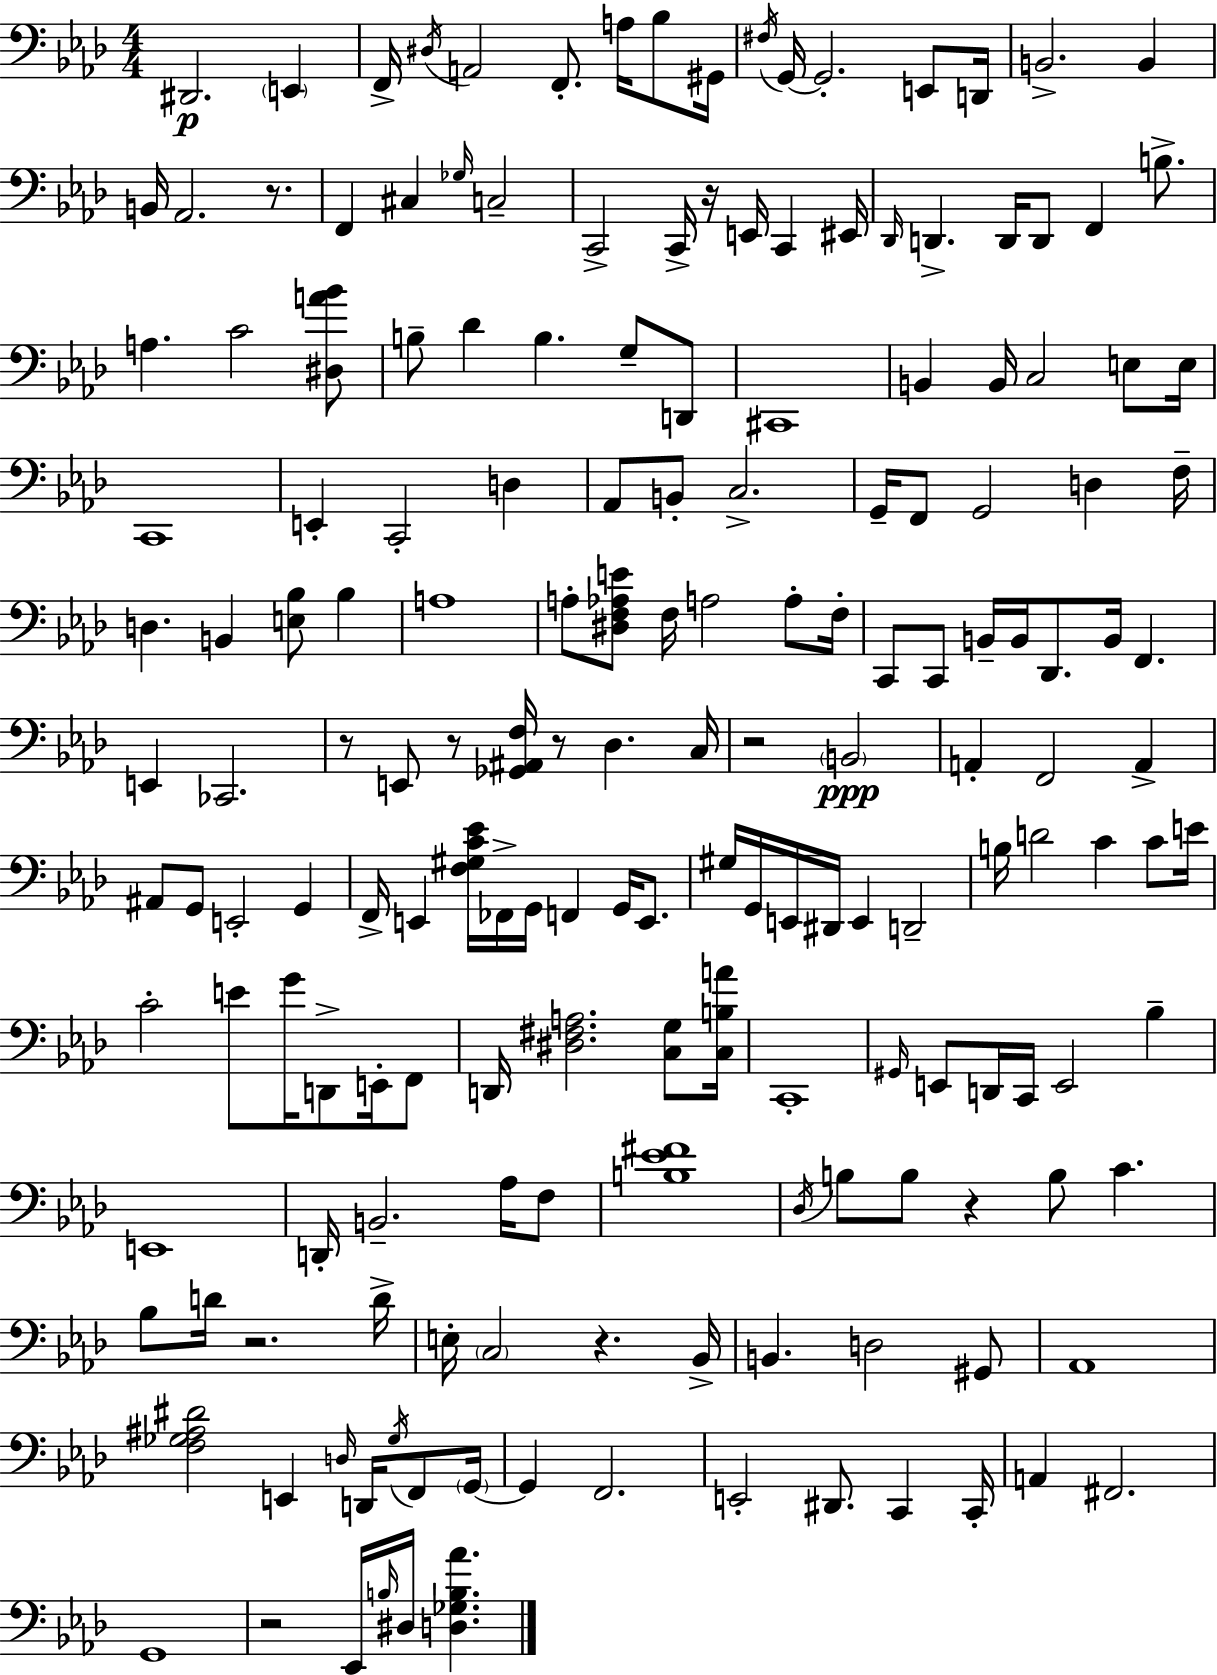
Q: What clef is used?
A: bass